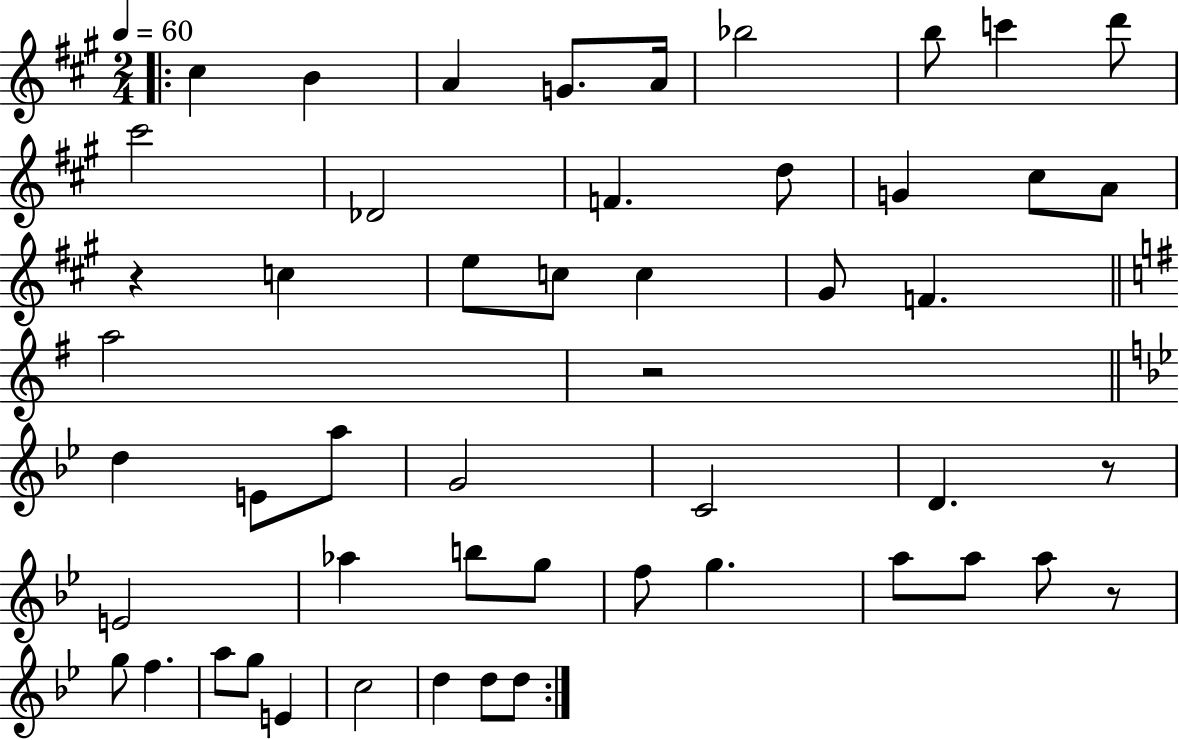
{
  \clef treble
  \numericTimeSignature
  \time 2/4
  \key a \major
  \tempo 4 = 60
  \repeat volta 2 { \bar ".|:" cis''4 b'4 | a'4 g'8. a'16 | bes''2 | b''8 c'''4 d'''8 | \break cis'''2 | des'2 | f'4. d''8 | g'4 cis''8 a'8 | \break r4 c''4 | e''8 c''8 c''4 | gis'8 f'4. | \bar "||" \break \key e \minor a''2 | r2 | \bar "||" \break \key bes \major d''4 e'8 a''8 | g'2 | c'2 | d'4. r8 | \break e'2 | aes''4 b''8 g''8 | f''8 g''4. | a''8 a''8 a''8 r8 | \break g''8 f''4. | a''8 g''8 e'4 | c''2 | d''4 d''8 d''8 | \break }
}